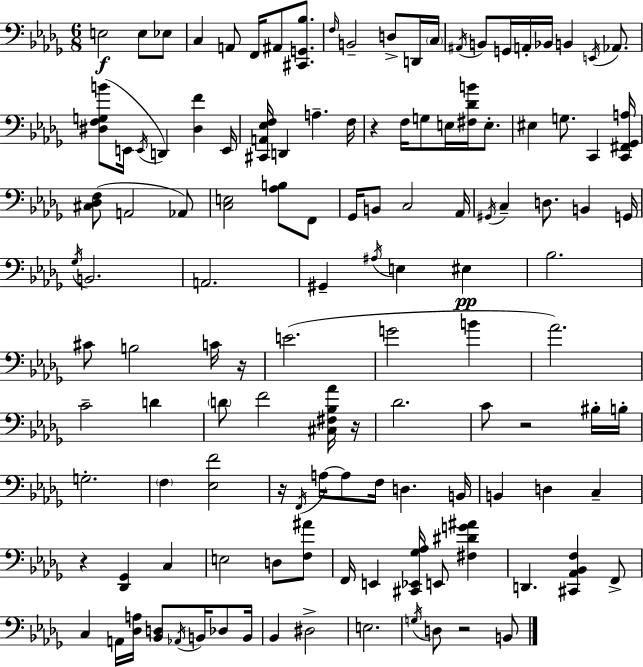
X:1
T:
M:6/8
L:1/8
K:Bbm clef=bass
!f!=E,4 =E, _E, | C,2 =A,, F,,/2 ^A,, [^C,,=G,,B,]3/2 | {F,/2} !tenuto!=B,,4 !accent!=D, =D,,/2 C,/2 | {/^A,,/2} =B,, =G,,/2 .=A,,/2 _B,,/2 =B,,2 {/=E,,/2} _A,,3/2 |
([^D,F,=G,=B] =E,,/2 {/=E,,/2} =D,,2) [^D,F]2 =E,,/2 | [^C,,=A,,E,F,]/2 =D,,2 !tenuto!=A,3 F,/2 | z2 F,/2 =G, =E,/2 [^F,D=B]/2 .=E,3/2 | ^E,2 =G,3/2 C,,2 [C,,^F,,_G,,=A,]/2 |
([^C,D,F,] =A,,4 _A,,) | [C,=E,]4 [A,=B,] F,, | G,,/2 =B,, C,4 A,,/2 | {/^G,,/2} !tenuto!C,2 =D,3/2 =B,,2 =G,,/2 |
{/G,/2} =B,,6 | =A,,6 | !tenuto!^G,,2 {/^A,/2} =E,2 !pp!^E,2 | B,6 |
^C =B,4 =C/2 z/2 | (=E6 | =G4 =B2 | A6) |
!tenuto!C4 =D2 | =D F4 [^C,^F,B,A]/2 z/2 | D6 | C z4 .^B,/2 .=B,/2 |
.=G,6 | F,2 [E,F]4 | z/2 {/F,,/2} =A,/2- =A, F,/2 =D,3 =B,,/2 | =B,,2 =D,2 !tenuto!C,2 |
z2 [D,,G,,]2 C,2 | =E,4 =D, [F,^A] | F,,/2 =E,,2 [^C,,_E,,G,A,]/2 =E,, [^F,^D=G^A]2 | =D,,3 [^C,,A,,B,,F,]2 !accent!F,, |
C,2 =A,,/2 [D,=A,]/2 [B,,=D,] {/_A,,/2} =B,,/2 _D, =B,,/2 | B,,2 !accent!^D,4 | =E,6 | {/=G,/2} =D, z4 =B,, |]